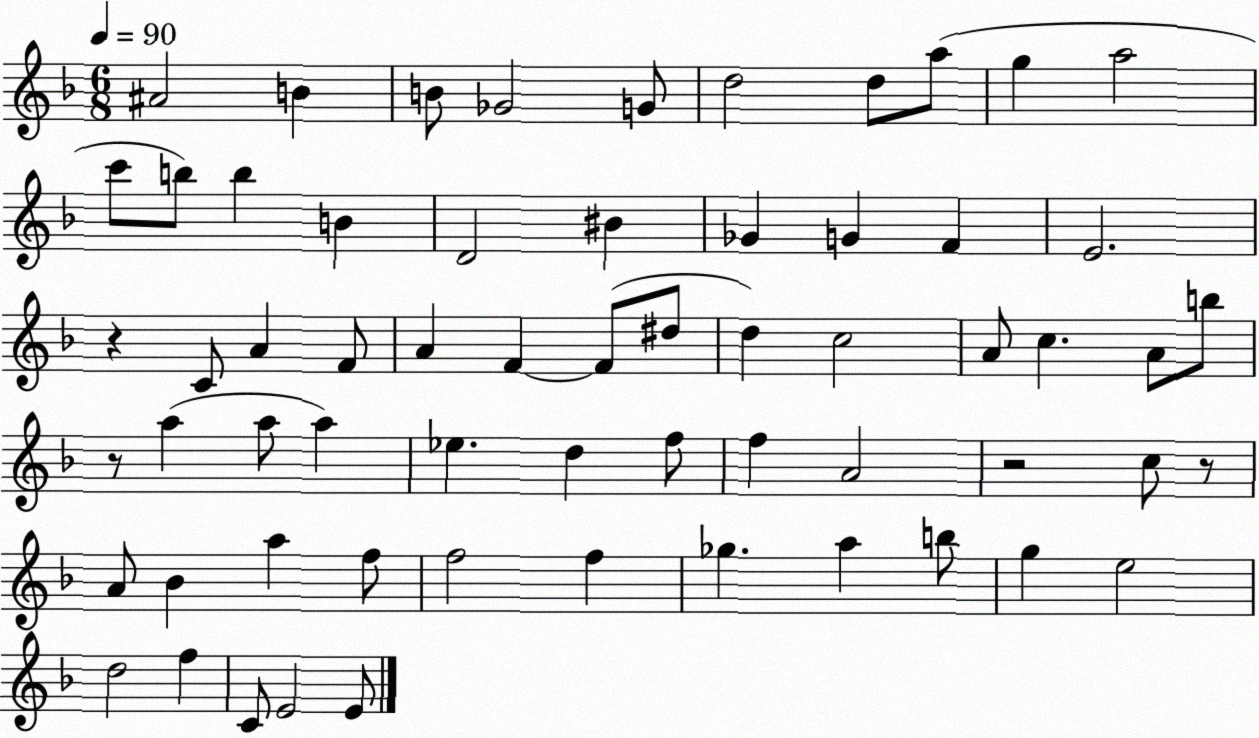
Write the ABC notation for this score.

X:1
T:
M:6/8
L:1/8
Q:1/4=90
K:F
^A4 =B2 | =B _G4 =G | d4 d (a | g2 a4 |
c' =b) =b2 =B2 | D4 ^B2 | _G2 =G2 F2 | E6 |
z2 C A2 F | A2 F2- (F ^d | d2) c4 | A c3 A =b |
z (a2 a a2) | _e3 d2 f | f2 A4 | z4 c z |
A B2 a2 f | f4 f2 | _g3 a2 =b | g2 e4 |
d4 f2 | C E4 E |]